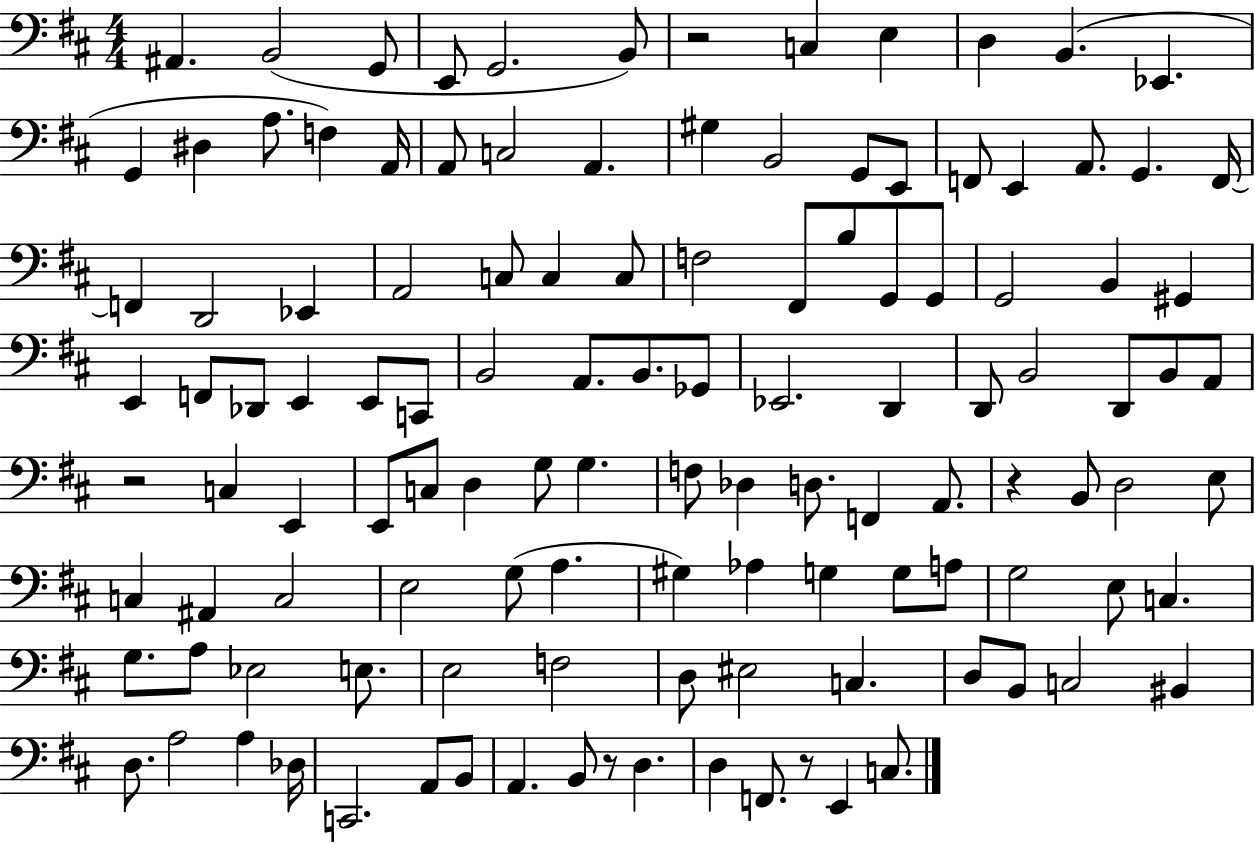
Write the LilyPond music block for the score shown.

{
  \clef bass
  \numericTimeSignature
  \time 4/4
  \key d \major
  ais,4. b,2( g,8 | e,8 g,2. b,8) | r2 c4 e4 | d4 b,4.( ees,4. | \break g,4 dis4 a8. f4) a,16 | a,8 c2 a,4. | gis4 b,2 g,8 e,8 | f,8 e,4 a,8. g,4. f,16~ | \break f,4 d,2 ees,4 | a,2 c8 c4 c8 | f2 fis,8 b8 g,8 g,8 | g,2 b,4 gis,4 | \break e,4 f,8 des,8 e,4 e,8 c,8 | b,2 a,8. b,8. ges,8 | ees,2. d,4 | d,8 b,2 d,8 b,8 a,8 | \break r2 c4 e,4 | e,8 c8 d4 g8 g4. | f8 des4 d8. f,4 a,8. | r4 b,8 d2 e8 | \break c4 ais,4 c2 | e2 g8( a4. | gis4) aes4 g4 g8 a8 | g2 e8 c4. | \break g8. a8 ees2 e8. | e2 f2 | d8 eis2 c4. | d8 b,8 c2 bis,4 | \break d8. a2 a4 des16 | c,2. a,8 b,8 | a,4. b,8 r8 d4. | d4 f,8. r8 e,4 c8. | \break \bar "|."
}